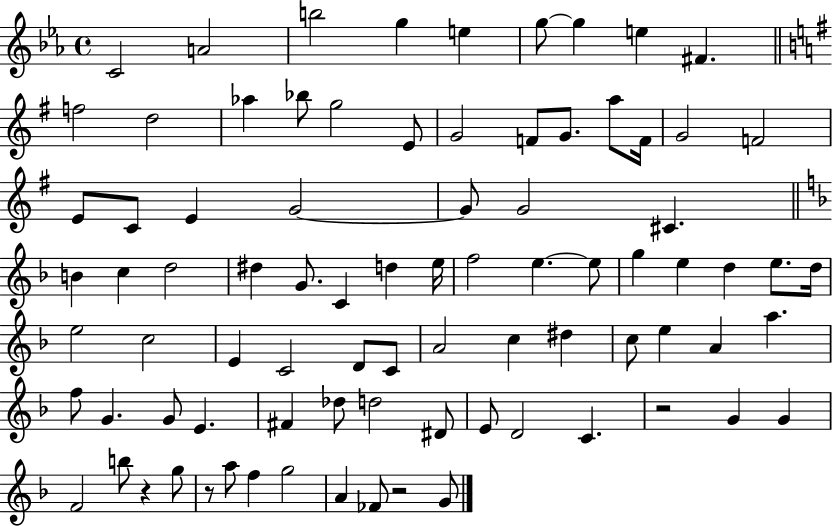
{
  \clef treble
  \time 4/4
  \defaultTimeSignature
  \key ees \major
  c'2 a'2 | b''2 g''4 e''4 | g''8~ g''4 e''4 fis'4. | \bar "||" \break \key e \minor f''2 d''2 | aes''4 bes''8 g''2 e'8 | g'2 f'8 g'8. a''8 f'16 | g'2 f'2 | \break e'8 c'8 e'4 g'2~ | g'8 g'2 cis'4. | \bar "||" \break \key d \minor b'4 c''4 d''2 | dis''4 g'8. c'4 d''4 e''16 | f''2 e''4.~ e''8 | g''4 e''4 d''4 e''8. d''16 | \break e''2 c''2 | e'4 c'2 d'8 c'8 | a'2 c''4 dis''4 | c''8 e''4 a'4 a''4. | \break f''8 g'4. g'8 e'4. | fis'4 des''8 d''2 dis'8 | e'8 d'2 c'4. | r2 g'4 g'4 | \break f'2 b''8 r4 g''8 | r8 a''8 f''4 g''2 | a'4 fes'8 r2 g'8 | \bar "|."
}